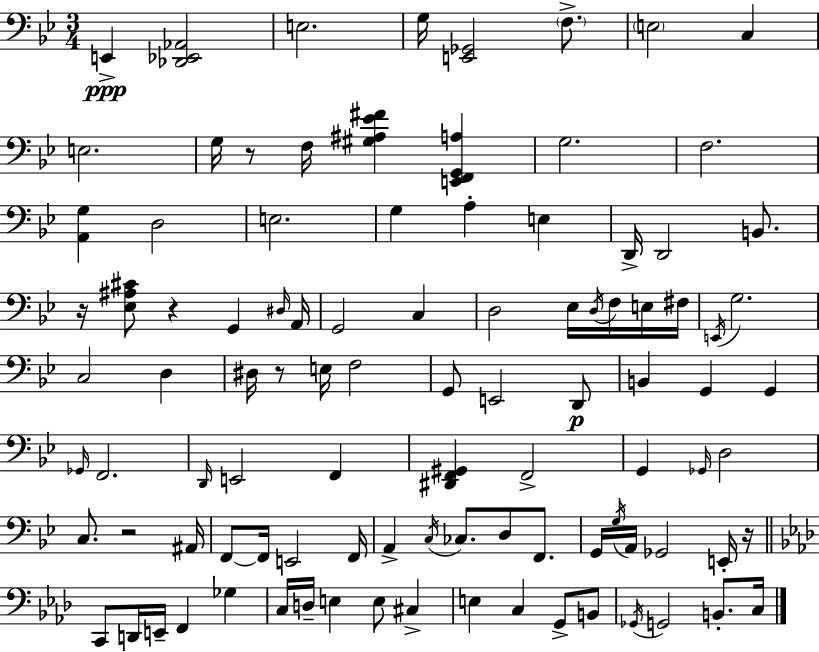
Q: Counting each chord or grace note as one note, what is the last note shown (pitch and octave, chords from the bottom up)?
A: C3